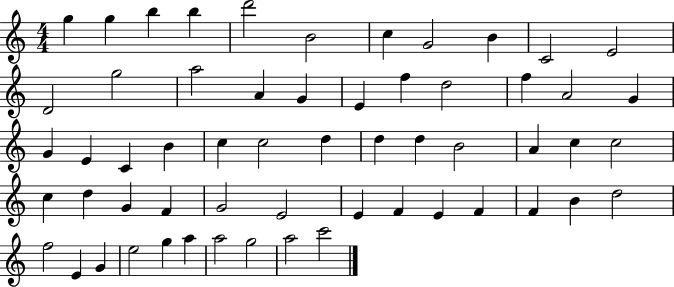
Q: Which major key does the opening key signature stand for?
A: C major